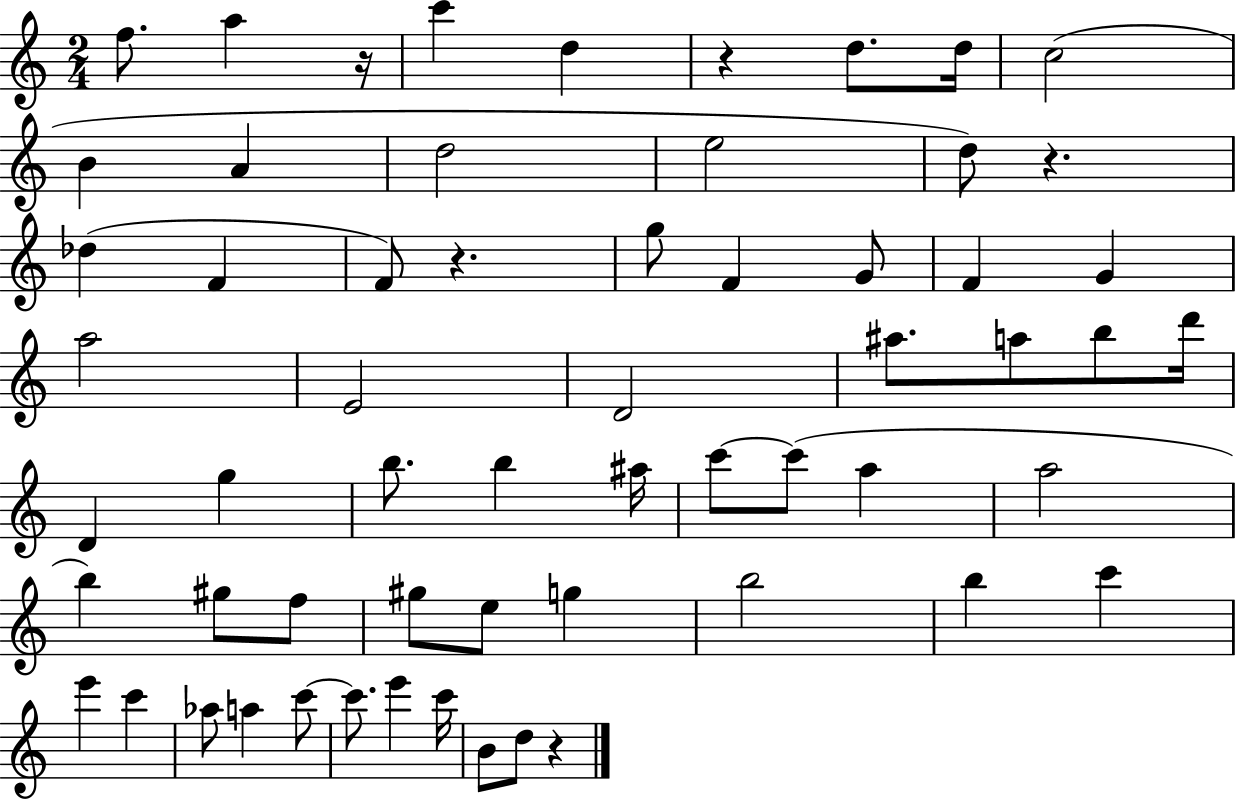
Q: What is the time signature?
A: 2/4